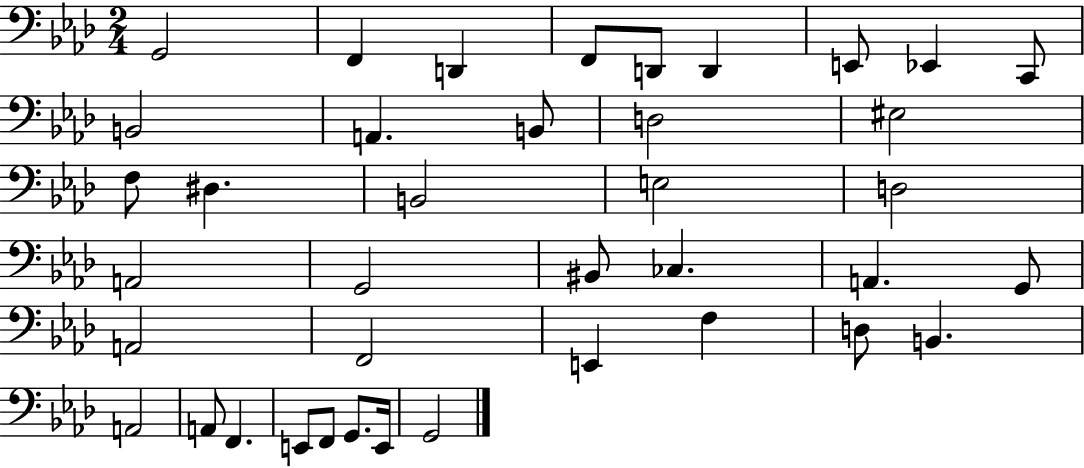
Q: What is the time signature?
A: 2/4